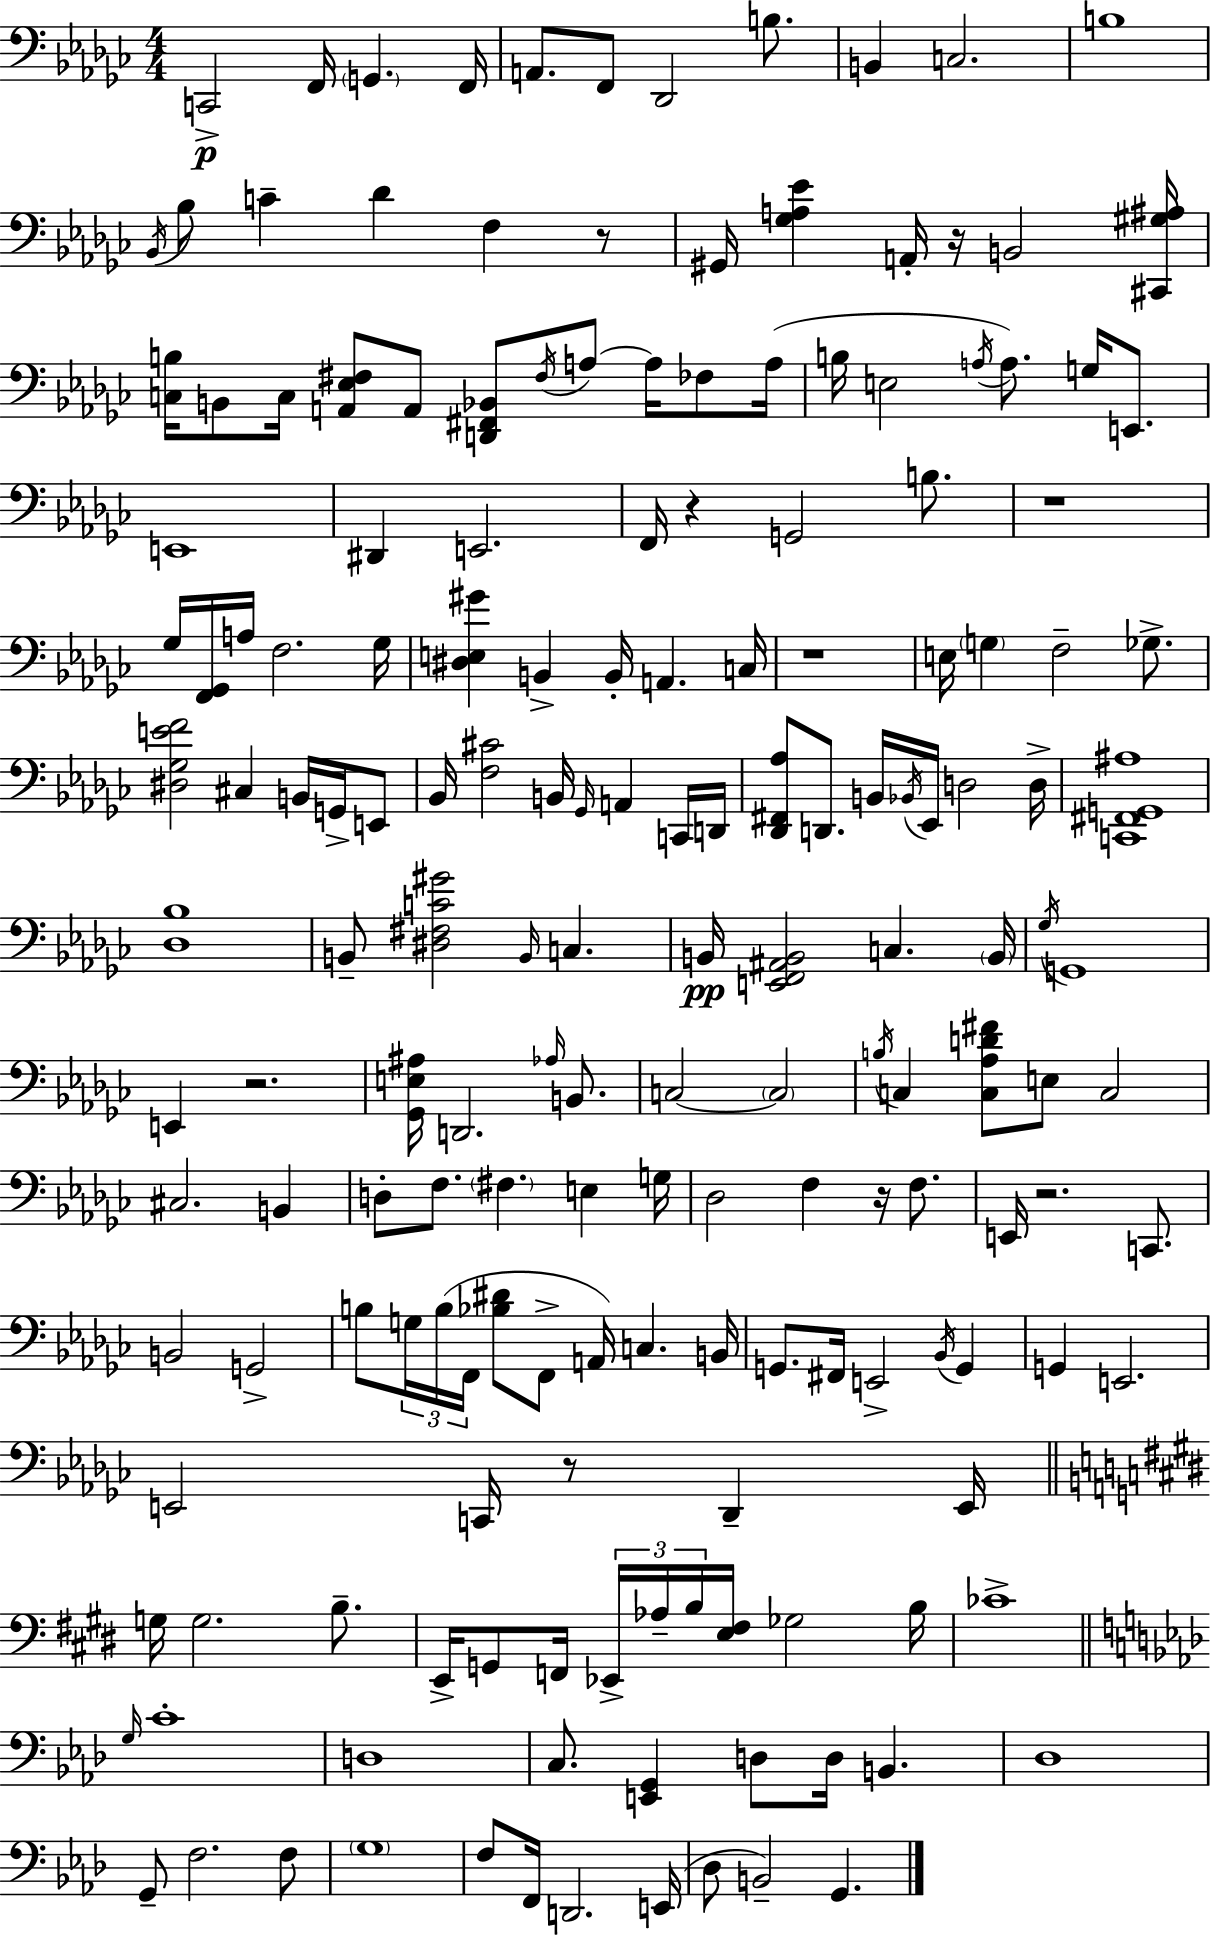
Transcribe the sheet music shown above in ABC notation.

X:1
T:
M:4/4
L:1/8
K:Ebm clef=bass
!p!!accent!=C,,4 F,,/2 =G,,3 F,,/2 | =A,,3/2 F,, D,,4 =B,3/2 | =B,,2 =C,6 | =B,8 |
{/B,,/2} B, !tenuto!=C2 D2 F,2 z | ^G,,/2 [_G,=A,E]2 .=A,,/2 z/2 =B,,4 [^C,,^G,^A,]/2 | [=C,=B,]/2 =B,, =C,/2 [=A,,E,^F,] =A,, [=D,,^F,,_B,,] {/^F,/2} =A,- =A,/2 _F, (=A,/2 | =B,/2 =E,4 {/=A,/2} =A,3/2) =G,/2 =E,,3/2 |
=E,,8 | ^D,,2 =E,,6 | F,,/2 z2 =G,,4 =B,3/2 | z8 |
G,/2 [F,,G,,]/2 =A,/2 F,6 G,/2 | [^D,=E,^G]2 !accent!=B,,2 .=B,,/2 =A,,3 =C,/2 | z8 | =E,/2 =G,2 !tenuto!F,4 !accent!_G,3/2 |
[^D,G,=EF]4 ^C,2 =B,,/2 !accent!=G,,/2 =E,, | B,,/2 [F,^C]4 =B,,/2 {G,,/2} =A,,2 =C,,/2 =D,,/2 | [D,,^F,,A,] =D,,3/2 =B,,/2 {/_B,,/2} E,,/2 =D,4 !accent!=D,/2 | [=C,,^F,,=G,,^A,]8 |
[D,B,]8 | !tenuto!=B,, [^D,^F,=C^G]4 {=B,,/2} =C,3 | !pp!=B,,/2 [=E,,F,,^A,,=B,,]4 =C,3 =B,,/2 | {/G,/2} =G,,8 |
=E,,2 z6 | [G,,=E,^A,]/2 =D,,6 {_A,/2} =B,,3/2 | =C,4- =C,4 | {/=B,/2} =C,2 [=C,A,=D^F] =E, =C,4 |
^C,6 =B,,2 | .=D, F,3/2 ^F,3 =E,2 =G,/2 | D,4 F,2 z/2 F,3/2 | =E,,/2 z6 =C,,3/2 |
=B,,4 !accent!=G,,4 | =B, (3=G,/2 (=B,/2 F,,/2 [_B,^D] !accent!F,, =A,,/2) =C,3 =B,,/2 | =G,,3/2 ^F,,/2 !accent!=E,,4 {/B,,/2} =G,,2 | =G,,2 =E,,6 |
=E,,4 =C,,/2 z !tenuto!D,,2 =E,,/2 ||
K:E clef=bass
=G,/2 =G,6 !tenuto!B,3/2 | !accent!E,,/2 =G,, =F,,/2 (3!accent!_E,,/2 !tenuto!_A,/2 B,/2 [=E,^F,]/2 _G,4 B,/2 | !accent!_C8 ||
K:Ab clef=bass
{G,/2} .C8 | =D,8 | C,3/2 [=E,,G,,]2 =D, =D,/2 =B,,3 | D,8 |
!tenuto!G,, F,6 F, | G,8 | F, F,,/2 =D,,6 (=E,,/2 | D, !tenuto!=B,,4) G,,3 |]